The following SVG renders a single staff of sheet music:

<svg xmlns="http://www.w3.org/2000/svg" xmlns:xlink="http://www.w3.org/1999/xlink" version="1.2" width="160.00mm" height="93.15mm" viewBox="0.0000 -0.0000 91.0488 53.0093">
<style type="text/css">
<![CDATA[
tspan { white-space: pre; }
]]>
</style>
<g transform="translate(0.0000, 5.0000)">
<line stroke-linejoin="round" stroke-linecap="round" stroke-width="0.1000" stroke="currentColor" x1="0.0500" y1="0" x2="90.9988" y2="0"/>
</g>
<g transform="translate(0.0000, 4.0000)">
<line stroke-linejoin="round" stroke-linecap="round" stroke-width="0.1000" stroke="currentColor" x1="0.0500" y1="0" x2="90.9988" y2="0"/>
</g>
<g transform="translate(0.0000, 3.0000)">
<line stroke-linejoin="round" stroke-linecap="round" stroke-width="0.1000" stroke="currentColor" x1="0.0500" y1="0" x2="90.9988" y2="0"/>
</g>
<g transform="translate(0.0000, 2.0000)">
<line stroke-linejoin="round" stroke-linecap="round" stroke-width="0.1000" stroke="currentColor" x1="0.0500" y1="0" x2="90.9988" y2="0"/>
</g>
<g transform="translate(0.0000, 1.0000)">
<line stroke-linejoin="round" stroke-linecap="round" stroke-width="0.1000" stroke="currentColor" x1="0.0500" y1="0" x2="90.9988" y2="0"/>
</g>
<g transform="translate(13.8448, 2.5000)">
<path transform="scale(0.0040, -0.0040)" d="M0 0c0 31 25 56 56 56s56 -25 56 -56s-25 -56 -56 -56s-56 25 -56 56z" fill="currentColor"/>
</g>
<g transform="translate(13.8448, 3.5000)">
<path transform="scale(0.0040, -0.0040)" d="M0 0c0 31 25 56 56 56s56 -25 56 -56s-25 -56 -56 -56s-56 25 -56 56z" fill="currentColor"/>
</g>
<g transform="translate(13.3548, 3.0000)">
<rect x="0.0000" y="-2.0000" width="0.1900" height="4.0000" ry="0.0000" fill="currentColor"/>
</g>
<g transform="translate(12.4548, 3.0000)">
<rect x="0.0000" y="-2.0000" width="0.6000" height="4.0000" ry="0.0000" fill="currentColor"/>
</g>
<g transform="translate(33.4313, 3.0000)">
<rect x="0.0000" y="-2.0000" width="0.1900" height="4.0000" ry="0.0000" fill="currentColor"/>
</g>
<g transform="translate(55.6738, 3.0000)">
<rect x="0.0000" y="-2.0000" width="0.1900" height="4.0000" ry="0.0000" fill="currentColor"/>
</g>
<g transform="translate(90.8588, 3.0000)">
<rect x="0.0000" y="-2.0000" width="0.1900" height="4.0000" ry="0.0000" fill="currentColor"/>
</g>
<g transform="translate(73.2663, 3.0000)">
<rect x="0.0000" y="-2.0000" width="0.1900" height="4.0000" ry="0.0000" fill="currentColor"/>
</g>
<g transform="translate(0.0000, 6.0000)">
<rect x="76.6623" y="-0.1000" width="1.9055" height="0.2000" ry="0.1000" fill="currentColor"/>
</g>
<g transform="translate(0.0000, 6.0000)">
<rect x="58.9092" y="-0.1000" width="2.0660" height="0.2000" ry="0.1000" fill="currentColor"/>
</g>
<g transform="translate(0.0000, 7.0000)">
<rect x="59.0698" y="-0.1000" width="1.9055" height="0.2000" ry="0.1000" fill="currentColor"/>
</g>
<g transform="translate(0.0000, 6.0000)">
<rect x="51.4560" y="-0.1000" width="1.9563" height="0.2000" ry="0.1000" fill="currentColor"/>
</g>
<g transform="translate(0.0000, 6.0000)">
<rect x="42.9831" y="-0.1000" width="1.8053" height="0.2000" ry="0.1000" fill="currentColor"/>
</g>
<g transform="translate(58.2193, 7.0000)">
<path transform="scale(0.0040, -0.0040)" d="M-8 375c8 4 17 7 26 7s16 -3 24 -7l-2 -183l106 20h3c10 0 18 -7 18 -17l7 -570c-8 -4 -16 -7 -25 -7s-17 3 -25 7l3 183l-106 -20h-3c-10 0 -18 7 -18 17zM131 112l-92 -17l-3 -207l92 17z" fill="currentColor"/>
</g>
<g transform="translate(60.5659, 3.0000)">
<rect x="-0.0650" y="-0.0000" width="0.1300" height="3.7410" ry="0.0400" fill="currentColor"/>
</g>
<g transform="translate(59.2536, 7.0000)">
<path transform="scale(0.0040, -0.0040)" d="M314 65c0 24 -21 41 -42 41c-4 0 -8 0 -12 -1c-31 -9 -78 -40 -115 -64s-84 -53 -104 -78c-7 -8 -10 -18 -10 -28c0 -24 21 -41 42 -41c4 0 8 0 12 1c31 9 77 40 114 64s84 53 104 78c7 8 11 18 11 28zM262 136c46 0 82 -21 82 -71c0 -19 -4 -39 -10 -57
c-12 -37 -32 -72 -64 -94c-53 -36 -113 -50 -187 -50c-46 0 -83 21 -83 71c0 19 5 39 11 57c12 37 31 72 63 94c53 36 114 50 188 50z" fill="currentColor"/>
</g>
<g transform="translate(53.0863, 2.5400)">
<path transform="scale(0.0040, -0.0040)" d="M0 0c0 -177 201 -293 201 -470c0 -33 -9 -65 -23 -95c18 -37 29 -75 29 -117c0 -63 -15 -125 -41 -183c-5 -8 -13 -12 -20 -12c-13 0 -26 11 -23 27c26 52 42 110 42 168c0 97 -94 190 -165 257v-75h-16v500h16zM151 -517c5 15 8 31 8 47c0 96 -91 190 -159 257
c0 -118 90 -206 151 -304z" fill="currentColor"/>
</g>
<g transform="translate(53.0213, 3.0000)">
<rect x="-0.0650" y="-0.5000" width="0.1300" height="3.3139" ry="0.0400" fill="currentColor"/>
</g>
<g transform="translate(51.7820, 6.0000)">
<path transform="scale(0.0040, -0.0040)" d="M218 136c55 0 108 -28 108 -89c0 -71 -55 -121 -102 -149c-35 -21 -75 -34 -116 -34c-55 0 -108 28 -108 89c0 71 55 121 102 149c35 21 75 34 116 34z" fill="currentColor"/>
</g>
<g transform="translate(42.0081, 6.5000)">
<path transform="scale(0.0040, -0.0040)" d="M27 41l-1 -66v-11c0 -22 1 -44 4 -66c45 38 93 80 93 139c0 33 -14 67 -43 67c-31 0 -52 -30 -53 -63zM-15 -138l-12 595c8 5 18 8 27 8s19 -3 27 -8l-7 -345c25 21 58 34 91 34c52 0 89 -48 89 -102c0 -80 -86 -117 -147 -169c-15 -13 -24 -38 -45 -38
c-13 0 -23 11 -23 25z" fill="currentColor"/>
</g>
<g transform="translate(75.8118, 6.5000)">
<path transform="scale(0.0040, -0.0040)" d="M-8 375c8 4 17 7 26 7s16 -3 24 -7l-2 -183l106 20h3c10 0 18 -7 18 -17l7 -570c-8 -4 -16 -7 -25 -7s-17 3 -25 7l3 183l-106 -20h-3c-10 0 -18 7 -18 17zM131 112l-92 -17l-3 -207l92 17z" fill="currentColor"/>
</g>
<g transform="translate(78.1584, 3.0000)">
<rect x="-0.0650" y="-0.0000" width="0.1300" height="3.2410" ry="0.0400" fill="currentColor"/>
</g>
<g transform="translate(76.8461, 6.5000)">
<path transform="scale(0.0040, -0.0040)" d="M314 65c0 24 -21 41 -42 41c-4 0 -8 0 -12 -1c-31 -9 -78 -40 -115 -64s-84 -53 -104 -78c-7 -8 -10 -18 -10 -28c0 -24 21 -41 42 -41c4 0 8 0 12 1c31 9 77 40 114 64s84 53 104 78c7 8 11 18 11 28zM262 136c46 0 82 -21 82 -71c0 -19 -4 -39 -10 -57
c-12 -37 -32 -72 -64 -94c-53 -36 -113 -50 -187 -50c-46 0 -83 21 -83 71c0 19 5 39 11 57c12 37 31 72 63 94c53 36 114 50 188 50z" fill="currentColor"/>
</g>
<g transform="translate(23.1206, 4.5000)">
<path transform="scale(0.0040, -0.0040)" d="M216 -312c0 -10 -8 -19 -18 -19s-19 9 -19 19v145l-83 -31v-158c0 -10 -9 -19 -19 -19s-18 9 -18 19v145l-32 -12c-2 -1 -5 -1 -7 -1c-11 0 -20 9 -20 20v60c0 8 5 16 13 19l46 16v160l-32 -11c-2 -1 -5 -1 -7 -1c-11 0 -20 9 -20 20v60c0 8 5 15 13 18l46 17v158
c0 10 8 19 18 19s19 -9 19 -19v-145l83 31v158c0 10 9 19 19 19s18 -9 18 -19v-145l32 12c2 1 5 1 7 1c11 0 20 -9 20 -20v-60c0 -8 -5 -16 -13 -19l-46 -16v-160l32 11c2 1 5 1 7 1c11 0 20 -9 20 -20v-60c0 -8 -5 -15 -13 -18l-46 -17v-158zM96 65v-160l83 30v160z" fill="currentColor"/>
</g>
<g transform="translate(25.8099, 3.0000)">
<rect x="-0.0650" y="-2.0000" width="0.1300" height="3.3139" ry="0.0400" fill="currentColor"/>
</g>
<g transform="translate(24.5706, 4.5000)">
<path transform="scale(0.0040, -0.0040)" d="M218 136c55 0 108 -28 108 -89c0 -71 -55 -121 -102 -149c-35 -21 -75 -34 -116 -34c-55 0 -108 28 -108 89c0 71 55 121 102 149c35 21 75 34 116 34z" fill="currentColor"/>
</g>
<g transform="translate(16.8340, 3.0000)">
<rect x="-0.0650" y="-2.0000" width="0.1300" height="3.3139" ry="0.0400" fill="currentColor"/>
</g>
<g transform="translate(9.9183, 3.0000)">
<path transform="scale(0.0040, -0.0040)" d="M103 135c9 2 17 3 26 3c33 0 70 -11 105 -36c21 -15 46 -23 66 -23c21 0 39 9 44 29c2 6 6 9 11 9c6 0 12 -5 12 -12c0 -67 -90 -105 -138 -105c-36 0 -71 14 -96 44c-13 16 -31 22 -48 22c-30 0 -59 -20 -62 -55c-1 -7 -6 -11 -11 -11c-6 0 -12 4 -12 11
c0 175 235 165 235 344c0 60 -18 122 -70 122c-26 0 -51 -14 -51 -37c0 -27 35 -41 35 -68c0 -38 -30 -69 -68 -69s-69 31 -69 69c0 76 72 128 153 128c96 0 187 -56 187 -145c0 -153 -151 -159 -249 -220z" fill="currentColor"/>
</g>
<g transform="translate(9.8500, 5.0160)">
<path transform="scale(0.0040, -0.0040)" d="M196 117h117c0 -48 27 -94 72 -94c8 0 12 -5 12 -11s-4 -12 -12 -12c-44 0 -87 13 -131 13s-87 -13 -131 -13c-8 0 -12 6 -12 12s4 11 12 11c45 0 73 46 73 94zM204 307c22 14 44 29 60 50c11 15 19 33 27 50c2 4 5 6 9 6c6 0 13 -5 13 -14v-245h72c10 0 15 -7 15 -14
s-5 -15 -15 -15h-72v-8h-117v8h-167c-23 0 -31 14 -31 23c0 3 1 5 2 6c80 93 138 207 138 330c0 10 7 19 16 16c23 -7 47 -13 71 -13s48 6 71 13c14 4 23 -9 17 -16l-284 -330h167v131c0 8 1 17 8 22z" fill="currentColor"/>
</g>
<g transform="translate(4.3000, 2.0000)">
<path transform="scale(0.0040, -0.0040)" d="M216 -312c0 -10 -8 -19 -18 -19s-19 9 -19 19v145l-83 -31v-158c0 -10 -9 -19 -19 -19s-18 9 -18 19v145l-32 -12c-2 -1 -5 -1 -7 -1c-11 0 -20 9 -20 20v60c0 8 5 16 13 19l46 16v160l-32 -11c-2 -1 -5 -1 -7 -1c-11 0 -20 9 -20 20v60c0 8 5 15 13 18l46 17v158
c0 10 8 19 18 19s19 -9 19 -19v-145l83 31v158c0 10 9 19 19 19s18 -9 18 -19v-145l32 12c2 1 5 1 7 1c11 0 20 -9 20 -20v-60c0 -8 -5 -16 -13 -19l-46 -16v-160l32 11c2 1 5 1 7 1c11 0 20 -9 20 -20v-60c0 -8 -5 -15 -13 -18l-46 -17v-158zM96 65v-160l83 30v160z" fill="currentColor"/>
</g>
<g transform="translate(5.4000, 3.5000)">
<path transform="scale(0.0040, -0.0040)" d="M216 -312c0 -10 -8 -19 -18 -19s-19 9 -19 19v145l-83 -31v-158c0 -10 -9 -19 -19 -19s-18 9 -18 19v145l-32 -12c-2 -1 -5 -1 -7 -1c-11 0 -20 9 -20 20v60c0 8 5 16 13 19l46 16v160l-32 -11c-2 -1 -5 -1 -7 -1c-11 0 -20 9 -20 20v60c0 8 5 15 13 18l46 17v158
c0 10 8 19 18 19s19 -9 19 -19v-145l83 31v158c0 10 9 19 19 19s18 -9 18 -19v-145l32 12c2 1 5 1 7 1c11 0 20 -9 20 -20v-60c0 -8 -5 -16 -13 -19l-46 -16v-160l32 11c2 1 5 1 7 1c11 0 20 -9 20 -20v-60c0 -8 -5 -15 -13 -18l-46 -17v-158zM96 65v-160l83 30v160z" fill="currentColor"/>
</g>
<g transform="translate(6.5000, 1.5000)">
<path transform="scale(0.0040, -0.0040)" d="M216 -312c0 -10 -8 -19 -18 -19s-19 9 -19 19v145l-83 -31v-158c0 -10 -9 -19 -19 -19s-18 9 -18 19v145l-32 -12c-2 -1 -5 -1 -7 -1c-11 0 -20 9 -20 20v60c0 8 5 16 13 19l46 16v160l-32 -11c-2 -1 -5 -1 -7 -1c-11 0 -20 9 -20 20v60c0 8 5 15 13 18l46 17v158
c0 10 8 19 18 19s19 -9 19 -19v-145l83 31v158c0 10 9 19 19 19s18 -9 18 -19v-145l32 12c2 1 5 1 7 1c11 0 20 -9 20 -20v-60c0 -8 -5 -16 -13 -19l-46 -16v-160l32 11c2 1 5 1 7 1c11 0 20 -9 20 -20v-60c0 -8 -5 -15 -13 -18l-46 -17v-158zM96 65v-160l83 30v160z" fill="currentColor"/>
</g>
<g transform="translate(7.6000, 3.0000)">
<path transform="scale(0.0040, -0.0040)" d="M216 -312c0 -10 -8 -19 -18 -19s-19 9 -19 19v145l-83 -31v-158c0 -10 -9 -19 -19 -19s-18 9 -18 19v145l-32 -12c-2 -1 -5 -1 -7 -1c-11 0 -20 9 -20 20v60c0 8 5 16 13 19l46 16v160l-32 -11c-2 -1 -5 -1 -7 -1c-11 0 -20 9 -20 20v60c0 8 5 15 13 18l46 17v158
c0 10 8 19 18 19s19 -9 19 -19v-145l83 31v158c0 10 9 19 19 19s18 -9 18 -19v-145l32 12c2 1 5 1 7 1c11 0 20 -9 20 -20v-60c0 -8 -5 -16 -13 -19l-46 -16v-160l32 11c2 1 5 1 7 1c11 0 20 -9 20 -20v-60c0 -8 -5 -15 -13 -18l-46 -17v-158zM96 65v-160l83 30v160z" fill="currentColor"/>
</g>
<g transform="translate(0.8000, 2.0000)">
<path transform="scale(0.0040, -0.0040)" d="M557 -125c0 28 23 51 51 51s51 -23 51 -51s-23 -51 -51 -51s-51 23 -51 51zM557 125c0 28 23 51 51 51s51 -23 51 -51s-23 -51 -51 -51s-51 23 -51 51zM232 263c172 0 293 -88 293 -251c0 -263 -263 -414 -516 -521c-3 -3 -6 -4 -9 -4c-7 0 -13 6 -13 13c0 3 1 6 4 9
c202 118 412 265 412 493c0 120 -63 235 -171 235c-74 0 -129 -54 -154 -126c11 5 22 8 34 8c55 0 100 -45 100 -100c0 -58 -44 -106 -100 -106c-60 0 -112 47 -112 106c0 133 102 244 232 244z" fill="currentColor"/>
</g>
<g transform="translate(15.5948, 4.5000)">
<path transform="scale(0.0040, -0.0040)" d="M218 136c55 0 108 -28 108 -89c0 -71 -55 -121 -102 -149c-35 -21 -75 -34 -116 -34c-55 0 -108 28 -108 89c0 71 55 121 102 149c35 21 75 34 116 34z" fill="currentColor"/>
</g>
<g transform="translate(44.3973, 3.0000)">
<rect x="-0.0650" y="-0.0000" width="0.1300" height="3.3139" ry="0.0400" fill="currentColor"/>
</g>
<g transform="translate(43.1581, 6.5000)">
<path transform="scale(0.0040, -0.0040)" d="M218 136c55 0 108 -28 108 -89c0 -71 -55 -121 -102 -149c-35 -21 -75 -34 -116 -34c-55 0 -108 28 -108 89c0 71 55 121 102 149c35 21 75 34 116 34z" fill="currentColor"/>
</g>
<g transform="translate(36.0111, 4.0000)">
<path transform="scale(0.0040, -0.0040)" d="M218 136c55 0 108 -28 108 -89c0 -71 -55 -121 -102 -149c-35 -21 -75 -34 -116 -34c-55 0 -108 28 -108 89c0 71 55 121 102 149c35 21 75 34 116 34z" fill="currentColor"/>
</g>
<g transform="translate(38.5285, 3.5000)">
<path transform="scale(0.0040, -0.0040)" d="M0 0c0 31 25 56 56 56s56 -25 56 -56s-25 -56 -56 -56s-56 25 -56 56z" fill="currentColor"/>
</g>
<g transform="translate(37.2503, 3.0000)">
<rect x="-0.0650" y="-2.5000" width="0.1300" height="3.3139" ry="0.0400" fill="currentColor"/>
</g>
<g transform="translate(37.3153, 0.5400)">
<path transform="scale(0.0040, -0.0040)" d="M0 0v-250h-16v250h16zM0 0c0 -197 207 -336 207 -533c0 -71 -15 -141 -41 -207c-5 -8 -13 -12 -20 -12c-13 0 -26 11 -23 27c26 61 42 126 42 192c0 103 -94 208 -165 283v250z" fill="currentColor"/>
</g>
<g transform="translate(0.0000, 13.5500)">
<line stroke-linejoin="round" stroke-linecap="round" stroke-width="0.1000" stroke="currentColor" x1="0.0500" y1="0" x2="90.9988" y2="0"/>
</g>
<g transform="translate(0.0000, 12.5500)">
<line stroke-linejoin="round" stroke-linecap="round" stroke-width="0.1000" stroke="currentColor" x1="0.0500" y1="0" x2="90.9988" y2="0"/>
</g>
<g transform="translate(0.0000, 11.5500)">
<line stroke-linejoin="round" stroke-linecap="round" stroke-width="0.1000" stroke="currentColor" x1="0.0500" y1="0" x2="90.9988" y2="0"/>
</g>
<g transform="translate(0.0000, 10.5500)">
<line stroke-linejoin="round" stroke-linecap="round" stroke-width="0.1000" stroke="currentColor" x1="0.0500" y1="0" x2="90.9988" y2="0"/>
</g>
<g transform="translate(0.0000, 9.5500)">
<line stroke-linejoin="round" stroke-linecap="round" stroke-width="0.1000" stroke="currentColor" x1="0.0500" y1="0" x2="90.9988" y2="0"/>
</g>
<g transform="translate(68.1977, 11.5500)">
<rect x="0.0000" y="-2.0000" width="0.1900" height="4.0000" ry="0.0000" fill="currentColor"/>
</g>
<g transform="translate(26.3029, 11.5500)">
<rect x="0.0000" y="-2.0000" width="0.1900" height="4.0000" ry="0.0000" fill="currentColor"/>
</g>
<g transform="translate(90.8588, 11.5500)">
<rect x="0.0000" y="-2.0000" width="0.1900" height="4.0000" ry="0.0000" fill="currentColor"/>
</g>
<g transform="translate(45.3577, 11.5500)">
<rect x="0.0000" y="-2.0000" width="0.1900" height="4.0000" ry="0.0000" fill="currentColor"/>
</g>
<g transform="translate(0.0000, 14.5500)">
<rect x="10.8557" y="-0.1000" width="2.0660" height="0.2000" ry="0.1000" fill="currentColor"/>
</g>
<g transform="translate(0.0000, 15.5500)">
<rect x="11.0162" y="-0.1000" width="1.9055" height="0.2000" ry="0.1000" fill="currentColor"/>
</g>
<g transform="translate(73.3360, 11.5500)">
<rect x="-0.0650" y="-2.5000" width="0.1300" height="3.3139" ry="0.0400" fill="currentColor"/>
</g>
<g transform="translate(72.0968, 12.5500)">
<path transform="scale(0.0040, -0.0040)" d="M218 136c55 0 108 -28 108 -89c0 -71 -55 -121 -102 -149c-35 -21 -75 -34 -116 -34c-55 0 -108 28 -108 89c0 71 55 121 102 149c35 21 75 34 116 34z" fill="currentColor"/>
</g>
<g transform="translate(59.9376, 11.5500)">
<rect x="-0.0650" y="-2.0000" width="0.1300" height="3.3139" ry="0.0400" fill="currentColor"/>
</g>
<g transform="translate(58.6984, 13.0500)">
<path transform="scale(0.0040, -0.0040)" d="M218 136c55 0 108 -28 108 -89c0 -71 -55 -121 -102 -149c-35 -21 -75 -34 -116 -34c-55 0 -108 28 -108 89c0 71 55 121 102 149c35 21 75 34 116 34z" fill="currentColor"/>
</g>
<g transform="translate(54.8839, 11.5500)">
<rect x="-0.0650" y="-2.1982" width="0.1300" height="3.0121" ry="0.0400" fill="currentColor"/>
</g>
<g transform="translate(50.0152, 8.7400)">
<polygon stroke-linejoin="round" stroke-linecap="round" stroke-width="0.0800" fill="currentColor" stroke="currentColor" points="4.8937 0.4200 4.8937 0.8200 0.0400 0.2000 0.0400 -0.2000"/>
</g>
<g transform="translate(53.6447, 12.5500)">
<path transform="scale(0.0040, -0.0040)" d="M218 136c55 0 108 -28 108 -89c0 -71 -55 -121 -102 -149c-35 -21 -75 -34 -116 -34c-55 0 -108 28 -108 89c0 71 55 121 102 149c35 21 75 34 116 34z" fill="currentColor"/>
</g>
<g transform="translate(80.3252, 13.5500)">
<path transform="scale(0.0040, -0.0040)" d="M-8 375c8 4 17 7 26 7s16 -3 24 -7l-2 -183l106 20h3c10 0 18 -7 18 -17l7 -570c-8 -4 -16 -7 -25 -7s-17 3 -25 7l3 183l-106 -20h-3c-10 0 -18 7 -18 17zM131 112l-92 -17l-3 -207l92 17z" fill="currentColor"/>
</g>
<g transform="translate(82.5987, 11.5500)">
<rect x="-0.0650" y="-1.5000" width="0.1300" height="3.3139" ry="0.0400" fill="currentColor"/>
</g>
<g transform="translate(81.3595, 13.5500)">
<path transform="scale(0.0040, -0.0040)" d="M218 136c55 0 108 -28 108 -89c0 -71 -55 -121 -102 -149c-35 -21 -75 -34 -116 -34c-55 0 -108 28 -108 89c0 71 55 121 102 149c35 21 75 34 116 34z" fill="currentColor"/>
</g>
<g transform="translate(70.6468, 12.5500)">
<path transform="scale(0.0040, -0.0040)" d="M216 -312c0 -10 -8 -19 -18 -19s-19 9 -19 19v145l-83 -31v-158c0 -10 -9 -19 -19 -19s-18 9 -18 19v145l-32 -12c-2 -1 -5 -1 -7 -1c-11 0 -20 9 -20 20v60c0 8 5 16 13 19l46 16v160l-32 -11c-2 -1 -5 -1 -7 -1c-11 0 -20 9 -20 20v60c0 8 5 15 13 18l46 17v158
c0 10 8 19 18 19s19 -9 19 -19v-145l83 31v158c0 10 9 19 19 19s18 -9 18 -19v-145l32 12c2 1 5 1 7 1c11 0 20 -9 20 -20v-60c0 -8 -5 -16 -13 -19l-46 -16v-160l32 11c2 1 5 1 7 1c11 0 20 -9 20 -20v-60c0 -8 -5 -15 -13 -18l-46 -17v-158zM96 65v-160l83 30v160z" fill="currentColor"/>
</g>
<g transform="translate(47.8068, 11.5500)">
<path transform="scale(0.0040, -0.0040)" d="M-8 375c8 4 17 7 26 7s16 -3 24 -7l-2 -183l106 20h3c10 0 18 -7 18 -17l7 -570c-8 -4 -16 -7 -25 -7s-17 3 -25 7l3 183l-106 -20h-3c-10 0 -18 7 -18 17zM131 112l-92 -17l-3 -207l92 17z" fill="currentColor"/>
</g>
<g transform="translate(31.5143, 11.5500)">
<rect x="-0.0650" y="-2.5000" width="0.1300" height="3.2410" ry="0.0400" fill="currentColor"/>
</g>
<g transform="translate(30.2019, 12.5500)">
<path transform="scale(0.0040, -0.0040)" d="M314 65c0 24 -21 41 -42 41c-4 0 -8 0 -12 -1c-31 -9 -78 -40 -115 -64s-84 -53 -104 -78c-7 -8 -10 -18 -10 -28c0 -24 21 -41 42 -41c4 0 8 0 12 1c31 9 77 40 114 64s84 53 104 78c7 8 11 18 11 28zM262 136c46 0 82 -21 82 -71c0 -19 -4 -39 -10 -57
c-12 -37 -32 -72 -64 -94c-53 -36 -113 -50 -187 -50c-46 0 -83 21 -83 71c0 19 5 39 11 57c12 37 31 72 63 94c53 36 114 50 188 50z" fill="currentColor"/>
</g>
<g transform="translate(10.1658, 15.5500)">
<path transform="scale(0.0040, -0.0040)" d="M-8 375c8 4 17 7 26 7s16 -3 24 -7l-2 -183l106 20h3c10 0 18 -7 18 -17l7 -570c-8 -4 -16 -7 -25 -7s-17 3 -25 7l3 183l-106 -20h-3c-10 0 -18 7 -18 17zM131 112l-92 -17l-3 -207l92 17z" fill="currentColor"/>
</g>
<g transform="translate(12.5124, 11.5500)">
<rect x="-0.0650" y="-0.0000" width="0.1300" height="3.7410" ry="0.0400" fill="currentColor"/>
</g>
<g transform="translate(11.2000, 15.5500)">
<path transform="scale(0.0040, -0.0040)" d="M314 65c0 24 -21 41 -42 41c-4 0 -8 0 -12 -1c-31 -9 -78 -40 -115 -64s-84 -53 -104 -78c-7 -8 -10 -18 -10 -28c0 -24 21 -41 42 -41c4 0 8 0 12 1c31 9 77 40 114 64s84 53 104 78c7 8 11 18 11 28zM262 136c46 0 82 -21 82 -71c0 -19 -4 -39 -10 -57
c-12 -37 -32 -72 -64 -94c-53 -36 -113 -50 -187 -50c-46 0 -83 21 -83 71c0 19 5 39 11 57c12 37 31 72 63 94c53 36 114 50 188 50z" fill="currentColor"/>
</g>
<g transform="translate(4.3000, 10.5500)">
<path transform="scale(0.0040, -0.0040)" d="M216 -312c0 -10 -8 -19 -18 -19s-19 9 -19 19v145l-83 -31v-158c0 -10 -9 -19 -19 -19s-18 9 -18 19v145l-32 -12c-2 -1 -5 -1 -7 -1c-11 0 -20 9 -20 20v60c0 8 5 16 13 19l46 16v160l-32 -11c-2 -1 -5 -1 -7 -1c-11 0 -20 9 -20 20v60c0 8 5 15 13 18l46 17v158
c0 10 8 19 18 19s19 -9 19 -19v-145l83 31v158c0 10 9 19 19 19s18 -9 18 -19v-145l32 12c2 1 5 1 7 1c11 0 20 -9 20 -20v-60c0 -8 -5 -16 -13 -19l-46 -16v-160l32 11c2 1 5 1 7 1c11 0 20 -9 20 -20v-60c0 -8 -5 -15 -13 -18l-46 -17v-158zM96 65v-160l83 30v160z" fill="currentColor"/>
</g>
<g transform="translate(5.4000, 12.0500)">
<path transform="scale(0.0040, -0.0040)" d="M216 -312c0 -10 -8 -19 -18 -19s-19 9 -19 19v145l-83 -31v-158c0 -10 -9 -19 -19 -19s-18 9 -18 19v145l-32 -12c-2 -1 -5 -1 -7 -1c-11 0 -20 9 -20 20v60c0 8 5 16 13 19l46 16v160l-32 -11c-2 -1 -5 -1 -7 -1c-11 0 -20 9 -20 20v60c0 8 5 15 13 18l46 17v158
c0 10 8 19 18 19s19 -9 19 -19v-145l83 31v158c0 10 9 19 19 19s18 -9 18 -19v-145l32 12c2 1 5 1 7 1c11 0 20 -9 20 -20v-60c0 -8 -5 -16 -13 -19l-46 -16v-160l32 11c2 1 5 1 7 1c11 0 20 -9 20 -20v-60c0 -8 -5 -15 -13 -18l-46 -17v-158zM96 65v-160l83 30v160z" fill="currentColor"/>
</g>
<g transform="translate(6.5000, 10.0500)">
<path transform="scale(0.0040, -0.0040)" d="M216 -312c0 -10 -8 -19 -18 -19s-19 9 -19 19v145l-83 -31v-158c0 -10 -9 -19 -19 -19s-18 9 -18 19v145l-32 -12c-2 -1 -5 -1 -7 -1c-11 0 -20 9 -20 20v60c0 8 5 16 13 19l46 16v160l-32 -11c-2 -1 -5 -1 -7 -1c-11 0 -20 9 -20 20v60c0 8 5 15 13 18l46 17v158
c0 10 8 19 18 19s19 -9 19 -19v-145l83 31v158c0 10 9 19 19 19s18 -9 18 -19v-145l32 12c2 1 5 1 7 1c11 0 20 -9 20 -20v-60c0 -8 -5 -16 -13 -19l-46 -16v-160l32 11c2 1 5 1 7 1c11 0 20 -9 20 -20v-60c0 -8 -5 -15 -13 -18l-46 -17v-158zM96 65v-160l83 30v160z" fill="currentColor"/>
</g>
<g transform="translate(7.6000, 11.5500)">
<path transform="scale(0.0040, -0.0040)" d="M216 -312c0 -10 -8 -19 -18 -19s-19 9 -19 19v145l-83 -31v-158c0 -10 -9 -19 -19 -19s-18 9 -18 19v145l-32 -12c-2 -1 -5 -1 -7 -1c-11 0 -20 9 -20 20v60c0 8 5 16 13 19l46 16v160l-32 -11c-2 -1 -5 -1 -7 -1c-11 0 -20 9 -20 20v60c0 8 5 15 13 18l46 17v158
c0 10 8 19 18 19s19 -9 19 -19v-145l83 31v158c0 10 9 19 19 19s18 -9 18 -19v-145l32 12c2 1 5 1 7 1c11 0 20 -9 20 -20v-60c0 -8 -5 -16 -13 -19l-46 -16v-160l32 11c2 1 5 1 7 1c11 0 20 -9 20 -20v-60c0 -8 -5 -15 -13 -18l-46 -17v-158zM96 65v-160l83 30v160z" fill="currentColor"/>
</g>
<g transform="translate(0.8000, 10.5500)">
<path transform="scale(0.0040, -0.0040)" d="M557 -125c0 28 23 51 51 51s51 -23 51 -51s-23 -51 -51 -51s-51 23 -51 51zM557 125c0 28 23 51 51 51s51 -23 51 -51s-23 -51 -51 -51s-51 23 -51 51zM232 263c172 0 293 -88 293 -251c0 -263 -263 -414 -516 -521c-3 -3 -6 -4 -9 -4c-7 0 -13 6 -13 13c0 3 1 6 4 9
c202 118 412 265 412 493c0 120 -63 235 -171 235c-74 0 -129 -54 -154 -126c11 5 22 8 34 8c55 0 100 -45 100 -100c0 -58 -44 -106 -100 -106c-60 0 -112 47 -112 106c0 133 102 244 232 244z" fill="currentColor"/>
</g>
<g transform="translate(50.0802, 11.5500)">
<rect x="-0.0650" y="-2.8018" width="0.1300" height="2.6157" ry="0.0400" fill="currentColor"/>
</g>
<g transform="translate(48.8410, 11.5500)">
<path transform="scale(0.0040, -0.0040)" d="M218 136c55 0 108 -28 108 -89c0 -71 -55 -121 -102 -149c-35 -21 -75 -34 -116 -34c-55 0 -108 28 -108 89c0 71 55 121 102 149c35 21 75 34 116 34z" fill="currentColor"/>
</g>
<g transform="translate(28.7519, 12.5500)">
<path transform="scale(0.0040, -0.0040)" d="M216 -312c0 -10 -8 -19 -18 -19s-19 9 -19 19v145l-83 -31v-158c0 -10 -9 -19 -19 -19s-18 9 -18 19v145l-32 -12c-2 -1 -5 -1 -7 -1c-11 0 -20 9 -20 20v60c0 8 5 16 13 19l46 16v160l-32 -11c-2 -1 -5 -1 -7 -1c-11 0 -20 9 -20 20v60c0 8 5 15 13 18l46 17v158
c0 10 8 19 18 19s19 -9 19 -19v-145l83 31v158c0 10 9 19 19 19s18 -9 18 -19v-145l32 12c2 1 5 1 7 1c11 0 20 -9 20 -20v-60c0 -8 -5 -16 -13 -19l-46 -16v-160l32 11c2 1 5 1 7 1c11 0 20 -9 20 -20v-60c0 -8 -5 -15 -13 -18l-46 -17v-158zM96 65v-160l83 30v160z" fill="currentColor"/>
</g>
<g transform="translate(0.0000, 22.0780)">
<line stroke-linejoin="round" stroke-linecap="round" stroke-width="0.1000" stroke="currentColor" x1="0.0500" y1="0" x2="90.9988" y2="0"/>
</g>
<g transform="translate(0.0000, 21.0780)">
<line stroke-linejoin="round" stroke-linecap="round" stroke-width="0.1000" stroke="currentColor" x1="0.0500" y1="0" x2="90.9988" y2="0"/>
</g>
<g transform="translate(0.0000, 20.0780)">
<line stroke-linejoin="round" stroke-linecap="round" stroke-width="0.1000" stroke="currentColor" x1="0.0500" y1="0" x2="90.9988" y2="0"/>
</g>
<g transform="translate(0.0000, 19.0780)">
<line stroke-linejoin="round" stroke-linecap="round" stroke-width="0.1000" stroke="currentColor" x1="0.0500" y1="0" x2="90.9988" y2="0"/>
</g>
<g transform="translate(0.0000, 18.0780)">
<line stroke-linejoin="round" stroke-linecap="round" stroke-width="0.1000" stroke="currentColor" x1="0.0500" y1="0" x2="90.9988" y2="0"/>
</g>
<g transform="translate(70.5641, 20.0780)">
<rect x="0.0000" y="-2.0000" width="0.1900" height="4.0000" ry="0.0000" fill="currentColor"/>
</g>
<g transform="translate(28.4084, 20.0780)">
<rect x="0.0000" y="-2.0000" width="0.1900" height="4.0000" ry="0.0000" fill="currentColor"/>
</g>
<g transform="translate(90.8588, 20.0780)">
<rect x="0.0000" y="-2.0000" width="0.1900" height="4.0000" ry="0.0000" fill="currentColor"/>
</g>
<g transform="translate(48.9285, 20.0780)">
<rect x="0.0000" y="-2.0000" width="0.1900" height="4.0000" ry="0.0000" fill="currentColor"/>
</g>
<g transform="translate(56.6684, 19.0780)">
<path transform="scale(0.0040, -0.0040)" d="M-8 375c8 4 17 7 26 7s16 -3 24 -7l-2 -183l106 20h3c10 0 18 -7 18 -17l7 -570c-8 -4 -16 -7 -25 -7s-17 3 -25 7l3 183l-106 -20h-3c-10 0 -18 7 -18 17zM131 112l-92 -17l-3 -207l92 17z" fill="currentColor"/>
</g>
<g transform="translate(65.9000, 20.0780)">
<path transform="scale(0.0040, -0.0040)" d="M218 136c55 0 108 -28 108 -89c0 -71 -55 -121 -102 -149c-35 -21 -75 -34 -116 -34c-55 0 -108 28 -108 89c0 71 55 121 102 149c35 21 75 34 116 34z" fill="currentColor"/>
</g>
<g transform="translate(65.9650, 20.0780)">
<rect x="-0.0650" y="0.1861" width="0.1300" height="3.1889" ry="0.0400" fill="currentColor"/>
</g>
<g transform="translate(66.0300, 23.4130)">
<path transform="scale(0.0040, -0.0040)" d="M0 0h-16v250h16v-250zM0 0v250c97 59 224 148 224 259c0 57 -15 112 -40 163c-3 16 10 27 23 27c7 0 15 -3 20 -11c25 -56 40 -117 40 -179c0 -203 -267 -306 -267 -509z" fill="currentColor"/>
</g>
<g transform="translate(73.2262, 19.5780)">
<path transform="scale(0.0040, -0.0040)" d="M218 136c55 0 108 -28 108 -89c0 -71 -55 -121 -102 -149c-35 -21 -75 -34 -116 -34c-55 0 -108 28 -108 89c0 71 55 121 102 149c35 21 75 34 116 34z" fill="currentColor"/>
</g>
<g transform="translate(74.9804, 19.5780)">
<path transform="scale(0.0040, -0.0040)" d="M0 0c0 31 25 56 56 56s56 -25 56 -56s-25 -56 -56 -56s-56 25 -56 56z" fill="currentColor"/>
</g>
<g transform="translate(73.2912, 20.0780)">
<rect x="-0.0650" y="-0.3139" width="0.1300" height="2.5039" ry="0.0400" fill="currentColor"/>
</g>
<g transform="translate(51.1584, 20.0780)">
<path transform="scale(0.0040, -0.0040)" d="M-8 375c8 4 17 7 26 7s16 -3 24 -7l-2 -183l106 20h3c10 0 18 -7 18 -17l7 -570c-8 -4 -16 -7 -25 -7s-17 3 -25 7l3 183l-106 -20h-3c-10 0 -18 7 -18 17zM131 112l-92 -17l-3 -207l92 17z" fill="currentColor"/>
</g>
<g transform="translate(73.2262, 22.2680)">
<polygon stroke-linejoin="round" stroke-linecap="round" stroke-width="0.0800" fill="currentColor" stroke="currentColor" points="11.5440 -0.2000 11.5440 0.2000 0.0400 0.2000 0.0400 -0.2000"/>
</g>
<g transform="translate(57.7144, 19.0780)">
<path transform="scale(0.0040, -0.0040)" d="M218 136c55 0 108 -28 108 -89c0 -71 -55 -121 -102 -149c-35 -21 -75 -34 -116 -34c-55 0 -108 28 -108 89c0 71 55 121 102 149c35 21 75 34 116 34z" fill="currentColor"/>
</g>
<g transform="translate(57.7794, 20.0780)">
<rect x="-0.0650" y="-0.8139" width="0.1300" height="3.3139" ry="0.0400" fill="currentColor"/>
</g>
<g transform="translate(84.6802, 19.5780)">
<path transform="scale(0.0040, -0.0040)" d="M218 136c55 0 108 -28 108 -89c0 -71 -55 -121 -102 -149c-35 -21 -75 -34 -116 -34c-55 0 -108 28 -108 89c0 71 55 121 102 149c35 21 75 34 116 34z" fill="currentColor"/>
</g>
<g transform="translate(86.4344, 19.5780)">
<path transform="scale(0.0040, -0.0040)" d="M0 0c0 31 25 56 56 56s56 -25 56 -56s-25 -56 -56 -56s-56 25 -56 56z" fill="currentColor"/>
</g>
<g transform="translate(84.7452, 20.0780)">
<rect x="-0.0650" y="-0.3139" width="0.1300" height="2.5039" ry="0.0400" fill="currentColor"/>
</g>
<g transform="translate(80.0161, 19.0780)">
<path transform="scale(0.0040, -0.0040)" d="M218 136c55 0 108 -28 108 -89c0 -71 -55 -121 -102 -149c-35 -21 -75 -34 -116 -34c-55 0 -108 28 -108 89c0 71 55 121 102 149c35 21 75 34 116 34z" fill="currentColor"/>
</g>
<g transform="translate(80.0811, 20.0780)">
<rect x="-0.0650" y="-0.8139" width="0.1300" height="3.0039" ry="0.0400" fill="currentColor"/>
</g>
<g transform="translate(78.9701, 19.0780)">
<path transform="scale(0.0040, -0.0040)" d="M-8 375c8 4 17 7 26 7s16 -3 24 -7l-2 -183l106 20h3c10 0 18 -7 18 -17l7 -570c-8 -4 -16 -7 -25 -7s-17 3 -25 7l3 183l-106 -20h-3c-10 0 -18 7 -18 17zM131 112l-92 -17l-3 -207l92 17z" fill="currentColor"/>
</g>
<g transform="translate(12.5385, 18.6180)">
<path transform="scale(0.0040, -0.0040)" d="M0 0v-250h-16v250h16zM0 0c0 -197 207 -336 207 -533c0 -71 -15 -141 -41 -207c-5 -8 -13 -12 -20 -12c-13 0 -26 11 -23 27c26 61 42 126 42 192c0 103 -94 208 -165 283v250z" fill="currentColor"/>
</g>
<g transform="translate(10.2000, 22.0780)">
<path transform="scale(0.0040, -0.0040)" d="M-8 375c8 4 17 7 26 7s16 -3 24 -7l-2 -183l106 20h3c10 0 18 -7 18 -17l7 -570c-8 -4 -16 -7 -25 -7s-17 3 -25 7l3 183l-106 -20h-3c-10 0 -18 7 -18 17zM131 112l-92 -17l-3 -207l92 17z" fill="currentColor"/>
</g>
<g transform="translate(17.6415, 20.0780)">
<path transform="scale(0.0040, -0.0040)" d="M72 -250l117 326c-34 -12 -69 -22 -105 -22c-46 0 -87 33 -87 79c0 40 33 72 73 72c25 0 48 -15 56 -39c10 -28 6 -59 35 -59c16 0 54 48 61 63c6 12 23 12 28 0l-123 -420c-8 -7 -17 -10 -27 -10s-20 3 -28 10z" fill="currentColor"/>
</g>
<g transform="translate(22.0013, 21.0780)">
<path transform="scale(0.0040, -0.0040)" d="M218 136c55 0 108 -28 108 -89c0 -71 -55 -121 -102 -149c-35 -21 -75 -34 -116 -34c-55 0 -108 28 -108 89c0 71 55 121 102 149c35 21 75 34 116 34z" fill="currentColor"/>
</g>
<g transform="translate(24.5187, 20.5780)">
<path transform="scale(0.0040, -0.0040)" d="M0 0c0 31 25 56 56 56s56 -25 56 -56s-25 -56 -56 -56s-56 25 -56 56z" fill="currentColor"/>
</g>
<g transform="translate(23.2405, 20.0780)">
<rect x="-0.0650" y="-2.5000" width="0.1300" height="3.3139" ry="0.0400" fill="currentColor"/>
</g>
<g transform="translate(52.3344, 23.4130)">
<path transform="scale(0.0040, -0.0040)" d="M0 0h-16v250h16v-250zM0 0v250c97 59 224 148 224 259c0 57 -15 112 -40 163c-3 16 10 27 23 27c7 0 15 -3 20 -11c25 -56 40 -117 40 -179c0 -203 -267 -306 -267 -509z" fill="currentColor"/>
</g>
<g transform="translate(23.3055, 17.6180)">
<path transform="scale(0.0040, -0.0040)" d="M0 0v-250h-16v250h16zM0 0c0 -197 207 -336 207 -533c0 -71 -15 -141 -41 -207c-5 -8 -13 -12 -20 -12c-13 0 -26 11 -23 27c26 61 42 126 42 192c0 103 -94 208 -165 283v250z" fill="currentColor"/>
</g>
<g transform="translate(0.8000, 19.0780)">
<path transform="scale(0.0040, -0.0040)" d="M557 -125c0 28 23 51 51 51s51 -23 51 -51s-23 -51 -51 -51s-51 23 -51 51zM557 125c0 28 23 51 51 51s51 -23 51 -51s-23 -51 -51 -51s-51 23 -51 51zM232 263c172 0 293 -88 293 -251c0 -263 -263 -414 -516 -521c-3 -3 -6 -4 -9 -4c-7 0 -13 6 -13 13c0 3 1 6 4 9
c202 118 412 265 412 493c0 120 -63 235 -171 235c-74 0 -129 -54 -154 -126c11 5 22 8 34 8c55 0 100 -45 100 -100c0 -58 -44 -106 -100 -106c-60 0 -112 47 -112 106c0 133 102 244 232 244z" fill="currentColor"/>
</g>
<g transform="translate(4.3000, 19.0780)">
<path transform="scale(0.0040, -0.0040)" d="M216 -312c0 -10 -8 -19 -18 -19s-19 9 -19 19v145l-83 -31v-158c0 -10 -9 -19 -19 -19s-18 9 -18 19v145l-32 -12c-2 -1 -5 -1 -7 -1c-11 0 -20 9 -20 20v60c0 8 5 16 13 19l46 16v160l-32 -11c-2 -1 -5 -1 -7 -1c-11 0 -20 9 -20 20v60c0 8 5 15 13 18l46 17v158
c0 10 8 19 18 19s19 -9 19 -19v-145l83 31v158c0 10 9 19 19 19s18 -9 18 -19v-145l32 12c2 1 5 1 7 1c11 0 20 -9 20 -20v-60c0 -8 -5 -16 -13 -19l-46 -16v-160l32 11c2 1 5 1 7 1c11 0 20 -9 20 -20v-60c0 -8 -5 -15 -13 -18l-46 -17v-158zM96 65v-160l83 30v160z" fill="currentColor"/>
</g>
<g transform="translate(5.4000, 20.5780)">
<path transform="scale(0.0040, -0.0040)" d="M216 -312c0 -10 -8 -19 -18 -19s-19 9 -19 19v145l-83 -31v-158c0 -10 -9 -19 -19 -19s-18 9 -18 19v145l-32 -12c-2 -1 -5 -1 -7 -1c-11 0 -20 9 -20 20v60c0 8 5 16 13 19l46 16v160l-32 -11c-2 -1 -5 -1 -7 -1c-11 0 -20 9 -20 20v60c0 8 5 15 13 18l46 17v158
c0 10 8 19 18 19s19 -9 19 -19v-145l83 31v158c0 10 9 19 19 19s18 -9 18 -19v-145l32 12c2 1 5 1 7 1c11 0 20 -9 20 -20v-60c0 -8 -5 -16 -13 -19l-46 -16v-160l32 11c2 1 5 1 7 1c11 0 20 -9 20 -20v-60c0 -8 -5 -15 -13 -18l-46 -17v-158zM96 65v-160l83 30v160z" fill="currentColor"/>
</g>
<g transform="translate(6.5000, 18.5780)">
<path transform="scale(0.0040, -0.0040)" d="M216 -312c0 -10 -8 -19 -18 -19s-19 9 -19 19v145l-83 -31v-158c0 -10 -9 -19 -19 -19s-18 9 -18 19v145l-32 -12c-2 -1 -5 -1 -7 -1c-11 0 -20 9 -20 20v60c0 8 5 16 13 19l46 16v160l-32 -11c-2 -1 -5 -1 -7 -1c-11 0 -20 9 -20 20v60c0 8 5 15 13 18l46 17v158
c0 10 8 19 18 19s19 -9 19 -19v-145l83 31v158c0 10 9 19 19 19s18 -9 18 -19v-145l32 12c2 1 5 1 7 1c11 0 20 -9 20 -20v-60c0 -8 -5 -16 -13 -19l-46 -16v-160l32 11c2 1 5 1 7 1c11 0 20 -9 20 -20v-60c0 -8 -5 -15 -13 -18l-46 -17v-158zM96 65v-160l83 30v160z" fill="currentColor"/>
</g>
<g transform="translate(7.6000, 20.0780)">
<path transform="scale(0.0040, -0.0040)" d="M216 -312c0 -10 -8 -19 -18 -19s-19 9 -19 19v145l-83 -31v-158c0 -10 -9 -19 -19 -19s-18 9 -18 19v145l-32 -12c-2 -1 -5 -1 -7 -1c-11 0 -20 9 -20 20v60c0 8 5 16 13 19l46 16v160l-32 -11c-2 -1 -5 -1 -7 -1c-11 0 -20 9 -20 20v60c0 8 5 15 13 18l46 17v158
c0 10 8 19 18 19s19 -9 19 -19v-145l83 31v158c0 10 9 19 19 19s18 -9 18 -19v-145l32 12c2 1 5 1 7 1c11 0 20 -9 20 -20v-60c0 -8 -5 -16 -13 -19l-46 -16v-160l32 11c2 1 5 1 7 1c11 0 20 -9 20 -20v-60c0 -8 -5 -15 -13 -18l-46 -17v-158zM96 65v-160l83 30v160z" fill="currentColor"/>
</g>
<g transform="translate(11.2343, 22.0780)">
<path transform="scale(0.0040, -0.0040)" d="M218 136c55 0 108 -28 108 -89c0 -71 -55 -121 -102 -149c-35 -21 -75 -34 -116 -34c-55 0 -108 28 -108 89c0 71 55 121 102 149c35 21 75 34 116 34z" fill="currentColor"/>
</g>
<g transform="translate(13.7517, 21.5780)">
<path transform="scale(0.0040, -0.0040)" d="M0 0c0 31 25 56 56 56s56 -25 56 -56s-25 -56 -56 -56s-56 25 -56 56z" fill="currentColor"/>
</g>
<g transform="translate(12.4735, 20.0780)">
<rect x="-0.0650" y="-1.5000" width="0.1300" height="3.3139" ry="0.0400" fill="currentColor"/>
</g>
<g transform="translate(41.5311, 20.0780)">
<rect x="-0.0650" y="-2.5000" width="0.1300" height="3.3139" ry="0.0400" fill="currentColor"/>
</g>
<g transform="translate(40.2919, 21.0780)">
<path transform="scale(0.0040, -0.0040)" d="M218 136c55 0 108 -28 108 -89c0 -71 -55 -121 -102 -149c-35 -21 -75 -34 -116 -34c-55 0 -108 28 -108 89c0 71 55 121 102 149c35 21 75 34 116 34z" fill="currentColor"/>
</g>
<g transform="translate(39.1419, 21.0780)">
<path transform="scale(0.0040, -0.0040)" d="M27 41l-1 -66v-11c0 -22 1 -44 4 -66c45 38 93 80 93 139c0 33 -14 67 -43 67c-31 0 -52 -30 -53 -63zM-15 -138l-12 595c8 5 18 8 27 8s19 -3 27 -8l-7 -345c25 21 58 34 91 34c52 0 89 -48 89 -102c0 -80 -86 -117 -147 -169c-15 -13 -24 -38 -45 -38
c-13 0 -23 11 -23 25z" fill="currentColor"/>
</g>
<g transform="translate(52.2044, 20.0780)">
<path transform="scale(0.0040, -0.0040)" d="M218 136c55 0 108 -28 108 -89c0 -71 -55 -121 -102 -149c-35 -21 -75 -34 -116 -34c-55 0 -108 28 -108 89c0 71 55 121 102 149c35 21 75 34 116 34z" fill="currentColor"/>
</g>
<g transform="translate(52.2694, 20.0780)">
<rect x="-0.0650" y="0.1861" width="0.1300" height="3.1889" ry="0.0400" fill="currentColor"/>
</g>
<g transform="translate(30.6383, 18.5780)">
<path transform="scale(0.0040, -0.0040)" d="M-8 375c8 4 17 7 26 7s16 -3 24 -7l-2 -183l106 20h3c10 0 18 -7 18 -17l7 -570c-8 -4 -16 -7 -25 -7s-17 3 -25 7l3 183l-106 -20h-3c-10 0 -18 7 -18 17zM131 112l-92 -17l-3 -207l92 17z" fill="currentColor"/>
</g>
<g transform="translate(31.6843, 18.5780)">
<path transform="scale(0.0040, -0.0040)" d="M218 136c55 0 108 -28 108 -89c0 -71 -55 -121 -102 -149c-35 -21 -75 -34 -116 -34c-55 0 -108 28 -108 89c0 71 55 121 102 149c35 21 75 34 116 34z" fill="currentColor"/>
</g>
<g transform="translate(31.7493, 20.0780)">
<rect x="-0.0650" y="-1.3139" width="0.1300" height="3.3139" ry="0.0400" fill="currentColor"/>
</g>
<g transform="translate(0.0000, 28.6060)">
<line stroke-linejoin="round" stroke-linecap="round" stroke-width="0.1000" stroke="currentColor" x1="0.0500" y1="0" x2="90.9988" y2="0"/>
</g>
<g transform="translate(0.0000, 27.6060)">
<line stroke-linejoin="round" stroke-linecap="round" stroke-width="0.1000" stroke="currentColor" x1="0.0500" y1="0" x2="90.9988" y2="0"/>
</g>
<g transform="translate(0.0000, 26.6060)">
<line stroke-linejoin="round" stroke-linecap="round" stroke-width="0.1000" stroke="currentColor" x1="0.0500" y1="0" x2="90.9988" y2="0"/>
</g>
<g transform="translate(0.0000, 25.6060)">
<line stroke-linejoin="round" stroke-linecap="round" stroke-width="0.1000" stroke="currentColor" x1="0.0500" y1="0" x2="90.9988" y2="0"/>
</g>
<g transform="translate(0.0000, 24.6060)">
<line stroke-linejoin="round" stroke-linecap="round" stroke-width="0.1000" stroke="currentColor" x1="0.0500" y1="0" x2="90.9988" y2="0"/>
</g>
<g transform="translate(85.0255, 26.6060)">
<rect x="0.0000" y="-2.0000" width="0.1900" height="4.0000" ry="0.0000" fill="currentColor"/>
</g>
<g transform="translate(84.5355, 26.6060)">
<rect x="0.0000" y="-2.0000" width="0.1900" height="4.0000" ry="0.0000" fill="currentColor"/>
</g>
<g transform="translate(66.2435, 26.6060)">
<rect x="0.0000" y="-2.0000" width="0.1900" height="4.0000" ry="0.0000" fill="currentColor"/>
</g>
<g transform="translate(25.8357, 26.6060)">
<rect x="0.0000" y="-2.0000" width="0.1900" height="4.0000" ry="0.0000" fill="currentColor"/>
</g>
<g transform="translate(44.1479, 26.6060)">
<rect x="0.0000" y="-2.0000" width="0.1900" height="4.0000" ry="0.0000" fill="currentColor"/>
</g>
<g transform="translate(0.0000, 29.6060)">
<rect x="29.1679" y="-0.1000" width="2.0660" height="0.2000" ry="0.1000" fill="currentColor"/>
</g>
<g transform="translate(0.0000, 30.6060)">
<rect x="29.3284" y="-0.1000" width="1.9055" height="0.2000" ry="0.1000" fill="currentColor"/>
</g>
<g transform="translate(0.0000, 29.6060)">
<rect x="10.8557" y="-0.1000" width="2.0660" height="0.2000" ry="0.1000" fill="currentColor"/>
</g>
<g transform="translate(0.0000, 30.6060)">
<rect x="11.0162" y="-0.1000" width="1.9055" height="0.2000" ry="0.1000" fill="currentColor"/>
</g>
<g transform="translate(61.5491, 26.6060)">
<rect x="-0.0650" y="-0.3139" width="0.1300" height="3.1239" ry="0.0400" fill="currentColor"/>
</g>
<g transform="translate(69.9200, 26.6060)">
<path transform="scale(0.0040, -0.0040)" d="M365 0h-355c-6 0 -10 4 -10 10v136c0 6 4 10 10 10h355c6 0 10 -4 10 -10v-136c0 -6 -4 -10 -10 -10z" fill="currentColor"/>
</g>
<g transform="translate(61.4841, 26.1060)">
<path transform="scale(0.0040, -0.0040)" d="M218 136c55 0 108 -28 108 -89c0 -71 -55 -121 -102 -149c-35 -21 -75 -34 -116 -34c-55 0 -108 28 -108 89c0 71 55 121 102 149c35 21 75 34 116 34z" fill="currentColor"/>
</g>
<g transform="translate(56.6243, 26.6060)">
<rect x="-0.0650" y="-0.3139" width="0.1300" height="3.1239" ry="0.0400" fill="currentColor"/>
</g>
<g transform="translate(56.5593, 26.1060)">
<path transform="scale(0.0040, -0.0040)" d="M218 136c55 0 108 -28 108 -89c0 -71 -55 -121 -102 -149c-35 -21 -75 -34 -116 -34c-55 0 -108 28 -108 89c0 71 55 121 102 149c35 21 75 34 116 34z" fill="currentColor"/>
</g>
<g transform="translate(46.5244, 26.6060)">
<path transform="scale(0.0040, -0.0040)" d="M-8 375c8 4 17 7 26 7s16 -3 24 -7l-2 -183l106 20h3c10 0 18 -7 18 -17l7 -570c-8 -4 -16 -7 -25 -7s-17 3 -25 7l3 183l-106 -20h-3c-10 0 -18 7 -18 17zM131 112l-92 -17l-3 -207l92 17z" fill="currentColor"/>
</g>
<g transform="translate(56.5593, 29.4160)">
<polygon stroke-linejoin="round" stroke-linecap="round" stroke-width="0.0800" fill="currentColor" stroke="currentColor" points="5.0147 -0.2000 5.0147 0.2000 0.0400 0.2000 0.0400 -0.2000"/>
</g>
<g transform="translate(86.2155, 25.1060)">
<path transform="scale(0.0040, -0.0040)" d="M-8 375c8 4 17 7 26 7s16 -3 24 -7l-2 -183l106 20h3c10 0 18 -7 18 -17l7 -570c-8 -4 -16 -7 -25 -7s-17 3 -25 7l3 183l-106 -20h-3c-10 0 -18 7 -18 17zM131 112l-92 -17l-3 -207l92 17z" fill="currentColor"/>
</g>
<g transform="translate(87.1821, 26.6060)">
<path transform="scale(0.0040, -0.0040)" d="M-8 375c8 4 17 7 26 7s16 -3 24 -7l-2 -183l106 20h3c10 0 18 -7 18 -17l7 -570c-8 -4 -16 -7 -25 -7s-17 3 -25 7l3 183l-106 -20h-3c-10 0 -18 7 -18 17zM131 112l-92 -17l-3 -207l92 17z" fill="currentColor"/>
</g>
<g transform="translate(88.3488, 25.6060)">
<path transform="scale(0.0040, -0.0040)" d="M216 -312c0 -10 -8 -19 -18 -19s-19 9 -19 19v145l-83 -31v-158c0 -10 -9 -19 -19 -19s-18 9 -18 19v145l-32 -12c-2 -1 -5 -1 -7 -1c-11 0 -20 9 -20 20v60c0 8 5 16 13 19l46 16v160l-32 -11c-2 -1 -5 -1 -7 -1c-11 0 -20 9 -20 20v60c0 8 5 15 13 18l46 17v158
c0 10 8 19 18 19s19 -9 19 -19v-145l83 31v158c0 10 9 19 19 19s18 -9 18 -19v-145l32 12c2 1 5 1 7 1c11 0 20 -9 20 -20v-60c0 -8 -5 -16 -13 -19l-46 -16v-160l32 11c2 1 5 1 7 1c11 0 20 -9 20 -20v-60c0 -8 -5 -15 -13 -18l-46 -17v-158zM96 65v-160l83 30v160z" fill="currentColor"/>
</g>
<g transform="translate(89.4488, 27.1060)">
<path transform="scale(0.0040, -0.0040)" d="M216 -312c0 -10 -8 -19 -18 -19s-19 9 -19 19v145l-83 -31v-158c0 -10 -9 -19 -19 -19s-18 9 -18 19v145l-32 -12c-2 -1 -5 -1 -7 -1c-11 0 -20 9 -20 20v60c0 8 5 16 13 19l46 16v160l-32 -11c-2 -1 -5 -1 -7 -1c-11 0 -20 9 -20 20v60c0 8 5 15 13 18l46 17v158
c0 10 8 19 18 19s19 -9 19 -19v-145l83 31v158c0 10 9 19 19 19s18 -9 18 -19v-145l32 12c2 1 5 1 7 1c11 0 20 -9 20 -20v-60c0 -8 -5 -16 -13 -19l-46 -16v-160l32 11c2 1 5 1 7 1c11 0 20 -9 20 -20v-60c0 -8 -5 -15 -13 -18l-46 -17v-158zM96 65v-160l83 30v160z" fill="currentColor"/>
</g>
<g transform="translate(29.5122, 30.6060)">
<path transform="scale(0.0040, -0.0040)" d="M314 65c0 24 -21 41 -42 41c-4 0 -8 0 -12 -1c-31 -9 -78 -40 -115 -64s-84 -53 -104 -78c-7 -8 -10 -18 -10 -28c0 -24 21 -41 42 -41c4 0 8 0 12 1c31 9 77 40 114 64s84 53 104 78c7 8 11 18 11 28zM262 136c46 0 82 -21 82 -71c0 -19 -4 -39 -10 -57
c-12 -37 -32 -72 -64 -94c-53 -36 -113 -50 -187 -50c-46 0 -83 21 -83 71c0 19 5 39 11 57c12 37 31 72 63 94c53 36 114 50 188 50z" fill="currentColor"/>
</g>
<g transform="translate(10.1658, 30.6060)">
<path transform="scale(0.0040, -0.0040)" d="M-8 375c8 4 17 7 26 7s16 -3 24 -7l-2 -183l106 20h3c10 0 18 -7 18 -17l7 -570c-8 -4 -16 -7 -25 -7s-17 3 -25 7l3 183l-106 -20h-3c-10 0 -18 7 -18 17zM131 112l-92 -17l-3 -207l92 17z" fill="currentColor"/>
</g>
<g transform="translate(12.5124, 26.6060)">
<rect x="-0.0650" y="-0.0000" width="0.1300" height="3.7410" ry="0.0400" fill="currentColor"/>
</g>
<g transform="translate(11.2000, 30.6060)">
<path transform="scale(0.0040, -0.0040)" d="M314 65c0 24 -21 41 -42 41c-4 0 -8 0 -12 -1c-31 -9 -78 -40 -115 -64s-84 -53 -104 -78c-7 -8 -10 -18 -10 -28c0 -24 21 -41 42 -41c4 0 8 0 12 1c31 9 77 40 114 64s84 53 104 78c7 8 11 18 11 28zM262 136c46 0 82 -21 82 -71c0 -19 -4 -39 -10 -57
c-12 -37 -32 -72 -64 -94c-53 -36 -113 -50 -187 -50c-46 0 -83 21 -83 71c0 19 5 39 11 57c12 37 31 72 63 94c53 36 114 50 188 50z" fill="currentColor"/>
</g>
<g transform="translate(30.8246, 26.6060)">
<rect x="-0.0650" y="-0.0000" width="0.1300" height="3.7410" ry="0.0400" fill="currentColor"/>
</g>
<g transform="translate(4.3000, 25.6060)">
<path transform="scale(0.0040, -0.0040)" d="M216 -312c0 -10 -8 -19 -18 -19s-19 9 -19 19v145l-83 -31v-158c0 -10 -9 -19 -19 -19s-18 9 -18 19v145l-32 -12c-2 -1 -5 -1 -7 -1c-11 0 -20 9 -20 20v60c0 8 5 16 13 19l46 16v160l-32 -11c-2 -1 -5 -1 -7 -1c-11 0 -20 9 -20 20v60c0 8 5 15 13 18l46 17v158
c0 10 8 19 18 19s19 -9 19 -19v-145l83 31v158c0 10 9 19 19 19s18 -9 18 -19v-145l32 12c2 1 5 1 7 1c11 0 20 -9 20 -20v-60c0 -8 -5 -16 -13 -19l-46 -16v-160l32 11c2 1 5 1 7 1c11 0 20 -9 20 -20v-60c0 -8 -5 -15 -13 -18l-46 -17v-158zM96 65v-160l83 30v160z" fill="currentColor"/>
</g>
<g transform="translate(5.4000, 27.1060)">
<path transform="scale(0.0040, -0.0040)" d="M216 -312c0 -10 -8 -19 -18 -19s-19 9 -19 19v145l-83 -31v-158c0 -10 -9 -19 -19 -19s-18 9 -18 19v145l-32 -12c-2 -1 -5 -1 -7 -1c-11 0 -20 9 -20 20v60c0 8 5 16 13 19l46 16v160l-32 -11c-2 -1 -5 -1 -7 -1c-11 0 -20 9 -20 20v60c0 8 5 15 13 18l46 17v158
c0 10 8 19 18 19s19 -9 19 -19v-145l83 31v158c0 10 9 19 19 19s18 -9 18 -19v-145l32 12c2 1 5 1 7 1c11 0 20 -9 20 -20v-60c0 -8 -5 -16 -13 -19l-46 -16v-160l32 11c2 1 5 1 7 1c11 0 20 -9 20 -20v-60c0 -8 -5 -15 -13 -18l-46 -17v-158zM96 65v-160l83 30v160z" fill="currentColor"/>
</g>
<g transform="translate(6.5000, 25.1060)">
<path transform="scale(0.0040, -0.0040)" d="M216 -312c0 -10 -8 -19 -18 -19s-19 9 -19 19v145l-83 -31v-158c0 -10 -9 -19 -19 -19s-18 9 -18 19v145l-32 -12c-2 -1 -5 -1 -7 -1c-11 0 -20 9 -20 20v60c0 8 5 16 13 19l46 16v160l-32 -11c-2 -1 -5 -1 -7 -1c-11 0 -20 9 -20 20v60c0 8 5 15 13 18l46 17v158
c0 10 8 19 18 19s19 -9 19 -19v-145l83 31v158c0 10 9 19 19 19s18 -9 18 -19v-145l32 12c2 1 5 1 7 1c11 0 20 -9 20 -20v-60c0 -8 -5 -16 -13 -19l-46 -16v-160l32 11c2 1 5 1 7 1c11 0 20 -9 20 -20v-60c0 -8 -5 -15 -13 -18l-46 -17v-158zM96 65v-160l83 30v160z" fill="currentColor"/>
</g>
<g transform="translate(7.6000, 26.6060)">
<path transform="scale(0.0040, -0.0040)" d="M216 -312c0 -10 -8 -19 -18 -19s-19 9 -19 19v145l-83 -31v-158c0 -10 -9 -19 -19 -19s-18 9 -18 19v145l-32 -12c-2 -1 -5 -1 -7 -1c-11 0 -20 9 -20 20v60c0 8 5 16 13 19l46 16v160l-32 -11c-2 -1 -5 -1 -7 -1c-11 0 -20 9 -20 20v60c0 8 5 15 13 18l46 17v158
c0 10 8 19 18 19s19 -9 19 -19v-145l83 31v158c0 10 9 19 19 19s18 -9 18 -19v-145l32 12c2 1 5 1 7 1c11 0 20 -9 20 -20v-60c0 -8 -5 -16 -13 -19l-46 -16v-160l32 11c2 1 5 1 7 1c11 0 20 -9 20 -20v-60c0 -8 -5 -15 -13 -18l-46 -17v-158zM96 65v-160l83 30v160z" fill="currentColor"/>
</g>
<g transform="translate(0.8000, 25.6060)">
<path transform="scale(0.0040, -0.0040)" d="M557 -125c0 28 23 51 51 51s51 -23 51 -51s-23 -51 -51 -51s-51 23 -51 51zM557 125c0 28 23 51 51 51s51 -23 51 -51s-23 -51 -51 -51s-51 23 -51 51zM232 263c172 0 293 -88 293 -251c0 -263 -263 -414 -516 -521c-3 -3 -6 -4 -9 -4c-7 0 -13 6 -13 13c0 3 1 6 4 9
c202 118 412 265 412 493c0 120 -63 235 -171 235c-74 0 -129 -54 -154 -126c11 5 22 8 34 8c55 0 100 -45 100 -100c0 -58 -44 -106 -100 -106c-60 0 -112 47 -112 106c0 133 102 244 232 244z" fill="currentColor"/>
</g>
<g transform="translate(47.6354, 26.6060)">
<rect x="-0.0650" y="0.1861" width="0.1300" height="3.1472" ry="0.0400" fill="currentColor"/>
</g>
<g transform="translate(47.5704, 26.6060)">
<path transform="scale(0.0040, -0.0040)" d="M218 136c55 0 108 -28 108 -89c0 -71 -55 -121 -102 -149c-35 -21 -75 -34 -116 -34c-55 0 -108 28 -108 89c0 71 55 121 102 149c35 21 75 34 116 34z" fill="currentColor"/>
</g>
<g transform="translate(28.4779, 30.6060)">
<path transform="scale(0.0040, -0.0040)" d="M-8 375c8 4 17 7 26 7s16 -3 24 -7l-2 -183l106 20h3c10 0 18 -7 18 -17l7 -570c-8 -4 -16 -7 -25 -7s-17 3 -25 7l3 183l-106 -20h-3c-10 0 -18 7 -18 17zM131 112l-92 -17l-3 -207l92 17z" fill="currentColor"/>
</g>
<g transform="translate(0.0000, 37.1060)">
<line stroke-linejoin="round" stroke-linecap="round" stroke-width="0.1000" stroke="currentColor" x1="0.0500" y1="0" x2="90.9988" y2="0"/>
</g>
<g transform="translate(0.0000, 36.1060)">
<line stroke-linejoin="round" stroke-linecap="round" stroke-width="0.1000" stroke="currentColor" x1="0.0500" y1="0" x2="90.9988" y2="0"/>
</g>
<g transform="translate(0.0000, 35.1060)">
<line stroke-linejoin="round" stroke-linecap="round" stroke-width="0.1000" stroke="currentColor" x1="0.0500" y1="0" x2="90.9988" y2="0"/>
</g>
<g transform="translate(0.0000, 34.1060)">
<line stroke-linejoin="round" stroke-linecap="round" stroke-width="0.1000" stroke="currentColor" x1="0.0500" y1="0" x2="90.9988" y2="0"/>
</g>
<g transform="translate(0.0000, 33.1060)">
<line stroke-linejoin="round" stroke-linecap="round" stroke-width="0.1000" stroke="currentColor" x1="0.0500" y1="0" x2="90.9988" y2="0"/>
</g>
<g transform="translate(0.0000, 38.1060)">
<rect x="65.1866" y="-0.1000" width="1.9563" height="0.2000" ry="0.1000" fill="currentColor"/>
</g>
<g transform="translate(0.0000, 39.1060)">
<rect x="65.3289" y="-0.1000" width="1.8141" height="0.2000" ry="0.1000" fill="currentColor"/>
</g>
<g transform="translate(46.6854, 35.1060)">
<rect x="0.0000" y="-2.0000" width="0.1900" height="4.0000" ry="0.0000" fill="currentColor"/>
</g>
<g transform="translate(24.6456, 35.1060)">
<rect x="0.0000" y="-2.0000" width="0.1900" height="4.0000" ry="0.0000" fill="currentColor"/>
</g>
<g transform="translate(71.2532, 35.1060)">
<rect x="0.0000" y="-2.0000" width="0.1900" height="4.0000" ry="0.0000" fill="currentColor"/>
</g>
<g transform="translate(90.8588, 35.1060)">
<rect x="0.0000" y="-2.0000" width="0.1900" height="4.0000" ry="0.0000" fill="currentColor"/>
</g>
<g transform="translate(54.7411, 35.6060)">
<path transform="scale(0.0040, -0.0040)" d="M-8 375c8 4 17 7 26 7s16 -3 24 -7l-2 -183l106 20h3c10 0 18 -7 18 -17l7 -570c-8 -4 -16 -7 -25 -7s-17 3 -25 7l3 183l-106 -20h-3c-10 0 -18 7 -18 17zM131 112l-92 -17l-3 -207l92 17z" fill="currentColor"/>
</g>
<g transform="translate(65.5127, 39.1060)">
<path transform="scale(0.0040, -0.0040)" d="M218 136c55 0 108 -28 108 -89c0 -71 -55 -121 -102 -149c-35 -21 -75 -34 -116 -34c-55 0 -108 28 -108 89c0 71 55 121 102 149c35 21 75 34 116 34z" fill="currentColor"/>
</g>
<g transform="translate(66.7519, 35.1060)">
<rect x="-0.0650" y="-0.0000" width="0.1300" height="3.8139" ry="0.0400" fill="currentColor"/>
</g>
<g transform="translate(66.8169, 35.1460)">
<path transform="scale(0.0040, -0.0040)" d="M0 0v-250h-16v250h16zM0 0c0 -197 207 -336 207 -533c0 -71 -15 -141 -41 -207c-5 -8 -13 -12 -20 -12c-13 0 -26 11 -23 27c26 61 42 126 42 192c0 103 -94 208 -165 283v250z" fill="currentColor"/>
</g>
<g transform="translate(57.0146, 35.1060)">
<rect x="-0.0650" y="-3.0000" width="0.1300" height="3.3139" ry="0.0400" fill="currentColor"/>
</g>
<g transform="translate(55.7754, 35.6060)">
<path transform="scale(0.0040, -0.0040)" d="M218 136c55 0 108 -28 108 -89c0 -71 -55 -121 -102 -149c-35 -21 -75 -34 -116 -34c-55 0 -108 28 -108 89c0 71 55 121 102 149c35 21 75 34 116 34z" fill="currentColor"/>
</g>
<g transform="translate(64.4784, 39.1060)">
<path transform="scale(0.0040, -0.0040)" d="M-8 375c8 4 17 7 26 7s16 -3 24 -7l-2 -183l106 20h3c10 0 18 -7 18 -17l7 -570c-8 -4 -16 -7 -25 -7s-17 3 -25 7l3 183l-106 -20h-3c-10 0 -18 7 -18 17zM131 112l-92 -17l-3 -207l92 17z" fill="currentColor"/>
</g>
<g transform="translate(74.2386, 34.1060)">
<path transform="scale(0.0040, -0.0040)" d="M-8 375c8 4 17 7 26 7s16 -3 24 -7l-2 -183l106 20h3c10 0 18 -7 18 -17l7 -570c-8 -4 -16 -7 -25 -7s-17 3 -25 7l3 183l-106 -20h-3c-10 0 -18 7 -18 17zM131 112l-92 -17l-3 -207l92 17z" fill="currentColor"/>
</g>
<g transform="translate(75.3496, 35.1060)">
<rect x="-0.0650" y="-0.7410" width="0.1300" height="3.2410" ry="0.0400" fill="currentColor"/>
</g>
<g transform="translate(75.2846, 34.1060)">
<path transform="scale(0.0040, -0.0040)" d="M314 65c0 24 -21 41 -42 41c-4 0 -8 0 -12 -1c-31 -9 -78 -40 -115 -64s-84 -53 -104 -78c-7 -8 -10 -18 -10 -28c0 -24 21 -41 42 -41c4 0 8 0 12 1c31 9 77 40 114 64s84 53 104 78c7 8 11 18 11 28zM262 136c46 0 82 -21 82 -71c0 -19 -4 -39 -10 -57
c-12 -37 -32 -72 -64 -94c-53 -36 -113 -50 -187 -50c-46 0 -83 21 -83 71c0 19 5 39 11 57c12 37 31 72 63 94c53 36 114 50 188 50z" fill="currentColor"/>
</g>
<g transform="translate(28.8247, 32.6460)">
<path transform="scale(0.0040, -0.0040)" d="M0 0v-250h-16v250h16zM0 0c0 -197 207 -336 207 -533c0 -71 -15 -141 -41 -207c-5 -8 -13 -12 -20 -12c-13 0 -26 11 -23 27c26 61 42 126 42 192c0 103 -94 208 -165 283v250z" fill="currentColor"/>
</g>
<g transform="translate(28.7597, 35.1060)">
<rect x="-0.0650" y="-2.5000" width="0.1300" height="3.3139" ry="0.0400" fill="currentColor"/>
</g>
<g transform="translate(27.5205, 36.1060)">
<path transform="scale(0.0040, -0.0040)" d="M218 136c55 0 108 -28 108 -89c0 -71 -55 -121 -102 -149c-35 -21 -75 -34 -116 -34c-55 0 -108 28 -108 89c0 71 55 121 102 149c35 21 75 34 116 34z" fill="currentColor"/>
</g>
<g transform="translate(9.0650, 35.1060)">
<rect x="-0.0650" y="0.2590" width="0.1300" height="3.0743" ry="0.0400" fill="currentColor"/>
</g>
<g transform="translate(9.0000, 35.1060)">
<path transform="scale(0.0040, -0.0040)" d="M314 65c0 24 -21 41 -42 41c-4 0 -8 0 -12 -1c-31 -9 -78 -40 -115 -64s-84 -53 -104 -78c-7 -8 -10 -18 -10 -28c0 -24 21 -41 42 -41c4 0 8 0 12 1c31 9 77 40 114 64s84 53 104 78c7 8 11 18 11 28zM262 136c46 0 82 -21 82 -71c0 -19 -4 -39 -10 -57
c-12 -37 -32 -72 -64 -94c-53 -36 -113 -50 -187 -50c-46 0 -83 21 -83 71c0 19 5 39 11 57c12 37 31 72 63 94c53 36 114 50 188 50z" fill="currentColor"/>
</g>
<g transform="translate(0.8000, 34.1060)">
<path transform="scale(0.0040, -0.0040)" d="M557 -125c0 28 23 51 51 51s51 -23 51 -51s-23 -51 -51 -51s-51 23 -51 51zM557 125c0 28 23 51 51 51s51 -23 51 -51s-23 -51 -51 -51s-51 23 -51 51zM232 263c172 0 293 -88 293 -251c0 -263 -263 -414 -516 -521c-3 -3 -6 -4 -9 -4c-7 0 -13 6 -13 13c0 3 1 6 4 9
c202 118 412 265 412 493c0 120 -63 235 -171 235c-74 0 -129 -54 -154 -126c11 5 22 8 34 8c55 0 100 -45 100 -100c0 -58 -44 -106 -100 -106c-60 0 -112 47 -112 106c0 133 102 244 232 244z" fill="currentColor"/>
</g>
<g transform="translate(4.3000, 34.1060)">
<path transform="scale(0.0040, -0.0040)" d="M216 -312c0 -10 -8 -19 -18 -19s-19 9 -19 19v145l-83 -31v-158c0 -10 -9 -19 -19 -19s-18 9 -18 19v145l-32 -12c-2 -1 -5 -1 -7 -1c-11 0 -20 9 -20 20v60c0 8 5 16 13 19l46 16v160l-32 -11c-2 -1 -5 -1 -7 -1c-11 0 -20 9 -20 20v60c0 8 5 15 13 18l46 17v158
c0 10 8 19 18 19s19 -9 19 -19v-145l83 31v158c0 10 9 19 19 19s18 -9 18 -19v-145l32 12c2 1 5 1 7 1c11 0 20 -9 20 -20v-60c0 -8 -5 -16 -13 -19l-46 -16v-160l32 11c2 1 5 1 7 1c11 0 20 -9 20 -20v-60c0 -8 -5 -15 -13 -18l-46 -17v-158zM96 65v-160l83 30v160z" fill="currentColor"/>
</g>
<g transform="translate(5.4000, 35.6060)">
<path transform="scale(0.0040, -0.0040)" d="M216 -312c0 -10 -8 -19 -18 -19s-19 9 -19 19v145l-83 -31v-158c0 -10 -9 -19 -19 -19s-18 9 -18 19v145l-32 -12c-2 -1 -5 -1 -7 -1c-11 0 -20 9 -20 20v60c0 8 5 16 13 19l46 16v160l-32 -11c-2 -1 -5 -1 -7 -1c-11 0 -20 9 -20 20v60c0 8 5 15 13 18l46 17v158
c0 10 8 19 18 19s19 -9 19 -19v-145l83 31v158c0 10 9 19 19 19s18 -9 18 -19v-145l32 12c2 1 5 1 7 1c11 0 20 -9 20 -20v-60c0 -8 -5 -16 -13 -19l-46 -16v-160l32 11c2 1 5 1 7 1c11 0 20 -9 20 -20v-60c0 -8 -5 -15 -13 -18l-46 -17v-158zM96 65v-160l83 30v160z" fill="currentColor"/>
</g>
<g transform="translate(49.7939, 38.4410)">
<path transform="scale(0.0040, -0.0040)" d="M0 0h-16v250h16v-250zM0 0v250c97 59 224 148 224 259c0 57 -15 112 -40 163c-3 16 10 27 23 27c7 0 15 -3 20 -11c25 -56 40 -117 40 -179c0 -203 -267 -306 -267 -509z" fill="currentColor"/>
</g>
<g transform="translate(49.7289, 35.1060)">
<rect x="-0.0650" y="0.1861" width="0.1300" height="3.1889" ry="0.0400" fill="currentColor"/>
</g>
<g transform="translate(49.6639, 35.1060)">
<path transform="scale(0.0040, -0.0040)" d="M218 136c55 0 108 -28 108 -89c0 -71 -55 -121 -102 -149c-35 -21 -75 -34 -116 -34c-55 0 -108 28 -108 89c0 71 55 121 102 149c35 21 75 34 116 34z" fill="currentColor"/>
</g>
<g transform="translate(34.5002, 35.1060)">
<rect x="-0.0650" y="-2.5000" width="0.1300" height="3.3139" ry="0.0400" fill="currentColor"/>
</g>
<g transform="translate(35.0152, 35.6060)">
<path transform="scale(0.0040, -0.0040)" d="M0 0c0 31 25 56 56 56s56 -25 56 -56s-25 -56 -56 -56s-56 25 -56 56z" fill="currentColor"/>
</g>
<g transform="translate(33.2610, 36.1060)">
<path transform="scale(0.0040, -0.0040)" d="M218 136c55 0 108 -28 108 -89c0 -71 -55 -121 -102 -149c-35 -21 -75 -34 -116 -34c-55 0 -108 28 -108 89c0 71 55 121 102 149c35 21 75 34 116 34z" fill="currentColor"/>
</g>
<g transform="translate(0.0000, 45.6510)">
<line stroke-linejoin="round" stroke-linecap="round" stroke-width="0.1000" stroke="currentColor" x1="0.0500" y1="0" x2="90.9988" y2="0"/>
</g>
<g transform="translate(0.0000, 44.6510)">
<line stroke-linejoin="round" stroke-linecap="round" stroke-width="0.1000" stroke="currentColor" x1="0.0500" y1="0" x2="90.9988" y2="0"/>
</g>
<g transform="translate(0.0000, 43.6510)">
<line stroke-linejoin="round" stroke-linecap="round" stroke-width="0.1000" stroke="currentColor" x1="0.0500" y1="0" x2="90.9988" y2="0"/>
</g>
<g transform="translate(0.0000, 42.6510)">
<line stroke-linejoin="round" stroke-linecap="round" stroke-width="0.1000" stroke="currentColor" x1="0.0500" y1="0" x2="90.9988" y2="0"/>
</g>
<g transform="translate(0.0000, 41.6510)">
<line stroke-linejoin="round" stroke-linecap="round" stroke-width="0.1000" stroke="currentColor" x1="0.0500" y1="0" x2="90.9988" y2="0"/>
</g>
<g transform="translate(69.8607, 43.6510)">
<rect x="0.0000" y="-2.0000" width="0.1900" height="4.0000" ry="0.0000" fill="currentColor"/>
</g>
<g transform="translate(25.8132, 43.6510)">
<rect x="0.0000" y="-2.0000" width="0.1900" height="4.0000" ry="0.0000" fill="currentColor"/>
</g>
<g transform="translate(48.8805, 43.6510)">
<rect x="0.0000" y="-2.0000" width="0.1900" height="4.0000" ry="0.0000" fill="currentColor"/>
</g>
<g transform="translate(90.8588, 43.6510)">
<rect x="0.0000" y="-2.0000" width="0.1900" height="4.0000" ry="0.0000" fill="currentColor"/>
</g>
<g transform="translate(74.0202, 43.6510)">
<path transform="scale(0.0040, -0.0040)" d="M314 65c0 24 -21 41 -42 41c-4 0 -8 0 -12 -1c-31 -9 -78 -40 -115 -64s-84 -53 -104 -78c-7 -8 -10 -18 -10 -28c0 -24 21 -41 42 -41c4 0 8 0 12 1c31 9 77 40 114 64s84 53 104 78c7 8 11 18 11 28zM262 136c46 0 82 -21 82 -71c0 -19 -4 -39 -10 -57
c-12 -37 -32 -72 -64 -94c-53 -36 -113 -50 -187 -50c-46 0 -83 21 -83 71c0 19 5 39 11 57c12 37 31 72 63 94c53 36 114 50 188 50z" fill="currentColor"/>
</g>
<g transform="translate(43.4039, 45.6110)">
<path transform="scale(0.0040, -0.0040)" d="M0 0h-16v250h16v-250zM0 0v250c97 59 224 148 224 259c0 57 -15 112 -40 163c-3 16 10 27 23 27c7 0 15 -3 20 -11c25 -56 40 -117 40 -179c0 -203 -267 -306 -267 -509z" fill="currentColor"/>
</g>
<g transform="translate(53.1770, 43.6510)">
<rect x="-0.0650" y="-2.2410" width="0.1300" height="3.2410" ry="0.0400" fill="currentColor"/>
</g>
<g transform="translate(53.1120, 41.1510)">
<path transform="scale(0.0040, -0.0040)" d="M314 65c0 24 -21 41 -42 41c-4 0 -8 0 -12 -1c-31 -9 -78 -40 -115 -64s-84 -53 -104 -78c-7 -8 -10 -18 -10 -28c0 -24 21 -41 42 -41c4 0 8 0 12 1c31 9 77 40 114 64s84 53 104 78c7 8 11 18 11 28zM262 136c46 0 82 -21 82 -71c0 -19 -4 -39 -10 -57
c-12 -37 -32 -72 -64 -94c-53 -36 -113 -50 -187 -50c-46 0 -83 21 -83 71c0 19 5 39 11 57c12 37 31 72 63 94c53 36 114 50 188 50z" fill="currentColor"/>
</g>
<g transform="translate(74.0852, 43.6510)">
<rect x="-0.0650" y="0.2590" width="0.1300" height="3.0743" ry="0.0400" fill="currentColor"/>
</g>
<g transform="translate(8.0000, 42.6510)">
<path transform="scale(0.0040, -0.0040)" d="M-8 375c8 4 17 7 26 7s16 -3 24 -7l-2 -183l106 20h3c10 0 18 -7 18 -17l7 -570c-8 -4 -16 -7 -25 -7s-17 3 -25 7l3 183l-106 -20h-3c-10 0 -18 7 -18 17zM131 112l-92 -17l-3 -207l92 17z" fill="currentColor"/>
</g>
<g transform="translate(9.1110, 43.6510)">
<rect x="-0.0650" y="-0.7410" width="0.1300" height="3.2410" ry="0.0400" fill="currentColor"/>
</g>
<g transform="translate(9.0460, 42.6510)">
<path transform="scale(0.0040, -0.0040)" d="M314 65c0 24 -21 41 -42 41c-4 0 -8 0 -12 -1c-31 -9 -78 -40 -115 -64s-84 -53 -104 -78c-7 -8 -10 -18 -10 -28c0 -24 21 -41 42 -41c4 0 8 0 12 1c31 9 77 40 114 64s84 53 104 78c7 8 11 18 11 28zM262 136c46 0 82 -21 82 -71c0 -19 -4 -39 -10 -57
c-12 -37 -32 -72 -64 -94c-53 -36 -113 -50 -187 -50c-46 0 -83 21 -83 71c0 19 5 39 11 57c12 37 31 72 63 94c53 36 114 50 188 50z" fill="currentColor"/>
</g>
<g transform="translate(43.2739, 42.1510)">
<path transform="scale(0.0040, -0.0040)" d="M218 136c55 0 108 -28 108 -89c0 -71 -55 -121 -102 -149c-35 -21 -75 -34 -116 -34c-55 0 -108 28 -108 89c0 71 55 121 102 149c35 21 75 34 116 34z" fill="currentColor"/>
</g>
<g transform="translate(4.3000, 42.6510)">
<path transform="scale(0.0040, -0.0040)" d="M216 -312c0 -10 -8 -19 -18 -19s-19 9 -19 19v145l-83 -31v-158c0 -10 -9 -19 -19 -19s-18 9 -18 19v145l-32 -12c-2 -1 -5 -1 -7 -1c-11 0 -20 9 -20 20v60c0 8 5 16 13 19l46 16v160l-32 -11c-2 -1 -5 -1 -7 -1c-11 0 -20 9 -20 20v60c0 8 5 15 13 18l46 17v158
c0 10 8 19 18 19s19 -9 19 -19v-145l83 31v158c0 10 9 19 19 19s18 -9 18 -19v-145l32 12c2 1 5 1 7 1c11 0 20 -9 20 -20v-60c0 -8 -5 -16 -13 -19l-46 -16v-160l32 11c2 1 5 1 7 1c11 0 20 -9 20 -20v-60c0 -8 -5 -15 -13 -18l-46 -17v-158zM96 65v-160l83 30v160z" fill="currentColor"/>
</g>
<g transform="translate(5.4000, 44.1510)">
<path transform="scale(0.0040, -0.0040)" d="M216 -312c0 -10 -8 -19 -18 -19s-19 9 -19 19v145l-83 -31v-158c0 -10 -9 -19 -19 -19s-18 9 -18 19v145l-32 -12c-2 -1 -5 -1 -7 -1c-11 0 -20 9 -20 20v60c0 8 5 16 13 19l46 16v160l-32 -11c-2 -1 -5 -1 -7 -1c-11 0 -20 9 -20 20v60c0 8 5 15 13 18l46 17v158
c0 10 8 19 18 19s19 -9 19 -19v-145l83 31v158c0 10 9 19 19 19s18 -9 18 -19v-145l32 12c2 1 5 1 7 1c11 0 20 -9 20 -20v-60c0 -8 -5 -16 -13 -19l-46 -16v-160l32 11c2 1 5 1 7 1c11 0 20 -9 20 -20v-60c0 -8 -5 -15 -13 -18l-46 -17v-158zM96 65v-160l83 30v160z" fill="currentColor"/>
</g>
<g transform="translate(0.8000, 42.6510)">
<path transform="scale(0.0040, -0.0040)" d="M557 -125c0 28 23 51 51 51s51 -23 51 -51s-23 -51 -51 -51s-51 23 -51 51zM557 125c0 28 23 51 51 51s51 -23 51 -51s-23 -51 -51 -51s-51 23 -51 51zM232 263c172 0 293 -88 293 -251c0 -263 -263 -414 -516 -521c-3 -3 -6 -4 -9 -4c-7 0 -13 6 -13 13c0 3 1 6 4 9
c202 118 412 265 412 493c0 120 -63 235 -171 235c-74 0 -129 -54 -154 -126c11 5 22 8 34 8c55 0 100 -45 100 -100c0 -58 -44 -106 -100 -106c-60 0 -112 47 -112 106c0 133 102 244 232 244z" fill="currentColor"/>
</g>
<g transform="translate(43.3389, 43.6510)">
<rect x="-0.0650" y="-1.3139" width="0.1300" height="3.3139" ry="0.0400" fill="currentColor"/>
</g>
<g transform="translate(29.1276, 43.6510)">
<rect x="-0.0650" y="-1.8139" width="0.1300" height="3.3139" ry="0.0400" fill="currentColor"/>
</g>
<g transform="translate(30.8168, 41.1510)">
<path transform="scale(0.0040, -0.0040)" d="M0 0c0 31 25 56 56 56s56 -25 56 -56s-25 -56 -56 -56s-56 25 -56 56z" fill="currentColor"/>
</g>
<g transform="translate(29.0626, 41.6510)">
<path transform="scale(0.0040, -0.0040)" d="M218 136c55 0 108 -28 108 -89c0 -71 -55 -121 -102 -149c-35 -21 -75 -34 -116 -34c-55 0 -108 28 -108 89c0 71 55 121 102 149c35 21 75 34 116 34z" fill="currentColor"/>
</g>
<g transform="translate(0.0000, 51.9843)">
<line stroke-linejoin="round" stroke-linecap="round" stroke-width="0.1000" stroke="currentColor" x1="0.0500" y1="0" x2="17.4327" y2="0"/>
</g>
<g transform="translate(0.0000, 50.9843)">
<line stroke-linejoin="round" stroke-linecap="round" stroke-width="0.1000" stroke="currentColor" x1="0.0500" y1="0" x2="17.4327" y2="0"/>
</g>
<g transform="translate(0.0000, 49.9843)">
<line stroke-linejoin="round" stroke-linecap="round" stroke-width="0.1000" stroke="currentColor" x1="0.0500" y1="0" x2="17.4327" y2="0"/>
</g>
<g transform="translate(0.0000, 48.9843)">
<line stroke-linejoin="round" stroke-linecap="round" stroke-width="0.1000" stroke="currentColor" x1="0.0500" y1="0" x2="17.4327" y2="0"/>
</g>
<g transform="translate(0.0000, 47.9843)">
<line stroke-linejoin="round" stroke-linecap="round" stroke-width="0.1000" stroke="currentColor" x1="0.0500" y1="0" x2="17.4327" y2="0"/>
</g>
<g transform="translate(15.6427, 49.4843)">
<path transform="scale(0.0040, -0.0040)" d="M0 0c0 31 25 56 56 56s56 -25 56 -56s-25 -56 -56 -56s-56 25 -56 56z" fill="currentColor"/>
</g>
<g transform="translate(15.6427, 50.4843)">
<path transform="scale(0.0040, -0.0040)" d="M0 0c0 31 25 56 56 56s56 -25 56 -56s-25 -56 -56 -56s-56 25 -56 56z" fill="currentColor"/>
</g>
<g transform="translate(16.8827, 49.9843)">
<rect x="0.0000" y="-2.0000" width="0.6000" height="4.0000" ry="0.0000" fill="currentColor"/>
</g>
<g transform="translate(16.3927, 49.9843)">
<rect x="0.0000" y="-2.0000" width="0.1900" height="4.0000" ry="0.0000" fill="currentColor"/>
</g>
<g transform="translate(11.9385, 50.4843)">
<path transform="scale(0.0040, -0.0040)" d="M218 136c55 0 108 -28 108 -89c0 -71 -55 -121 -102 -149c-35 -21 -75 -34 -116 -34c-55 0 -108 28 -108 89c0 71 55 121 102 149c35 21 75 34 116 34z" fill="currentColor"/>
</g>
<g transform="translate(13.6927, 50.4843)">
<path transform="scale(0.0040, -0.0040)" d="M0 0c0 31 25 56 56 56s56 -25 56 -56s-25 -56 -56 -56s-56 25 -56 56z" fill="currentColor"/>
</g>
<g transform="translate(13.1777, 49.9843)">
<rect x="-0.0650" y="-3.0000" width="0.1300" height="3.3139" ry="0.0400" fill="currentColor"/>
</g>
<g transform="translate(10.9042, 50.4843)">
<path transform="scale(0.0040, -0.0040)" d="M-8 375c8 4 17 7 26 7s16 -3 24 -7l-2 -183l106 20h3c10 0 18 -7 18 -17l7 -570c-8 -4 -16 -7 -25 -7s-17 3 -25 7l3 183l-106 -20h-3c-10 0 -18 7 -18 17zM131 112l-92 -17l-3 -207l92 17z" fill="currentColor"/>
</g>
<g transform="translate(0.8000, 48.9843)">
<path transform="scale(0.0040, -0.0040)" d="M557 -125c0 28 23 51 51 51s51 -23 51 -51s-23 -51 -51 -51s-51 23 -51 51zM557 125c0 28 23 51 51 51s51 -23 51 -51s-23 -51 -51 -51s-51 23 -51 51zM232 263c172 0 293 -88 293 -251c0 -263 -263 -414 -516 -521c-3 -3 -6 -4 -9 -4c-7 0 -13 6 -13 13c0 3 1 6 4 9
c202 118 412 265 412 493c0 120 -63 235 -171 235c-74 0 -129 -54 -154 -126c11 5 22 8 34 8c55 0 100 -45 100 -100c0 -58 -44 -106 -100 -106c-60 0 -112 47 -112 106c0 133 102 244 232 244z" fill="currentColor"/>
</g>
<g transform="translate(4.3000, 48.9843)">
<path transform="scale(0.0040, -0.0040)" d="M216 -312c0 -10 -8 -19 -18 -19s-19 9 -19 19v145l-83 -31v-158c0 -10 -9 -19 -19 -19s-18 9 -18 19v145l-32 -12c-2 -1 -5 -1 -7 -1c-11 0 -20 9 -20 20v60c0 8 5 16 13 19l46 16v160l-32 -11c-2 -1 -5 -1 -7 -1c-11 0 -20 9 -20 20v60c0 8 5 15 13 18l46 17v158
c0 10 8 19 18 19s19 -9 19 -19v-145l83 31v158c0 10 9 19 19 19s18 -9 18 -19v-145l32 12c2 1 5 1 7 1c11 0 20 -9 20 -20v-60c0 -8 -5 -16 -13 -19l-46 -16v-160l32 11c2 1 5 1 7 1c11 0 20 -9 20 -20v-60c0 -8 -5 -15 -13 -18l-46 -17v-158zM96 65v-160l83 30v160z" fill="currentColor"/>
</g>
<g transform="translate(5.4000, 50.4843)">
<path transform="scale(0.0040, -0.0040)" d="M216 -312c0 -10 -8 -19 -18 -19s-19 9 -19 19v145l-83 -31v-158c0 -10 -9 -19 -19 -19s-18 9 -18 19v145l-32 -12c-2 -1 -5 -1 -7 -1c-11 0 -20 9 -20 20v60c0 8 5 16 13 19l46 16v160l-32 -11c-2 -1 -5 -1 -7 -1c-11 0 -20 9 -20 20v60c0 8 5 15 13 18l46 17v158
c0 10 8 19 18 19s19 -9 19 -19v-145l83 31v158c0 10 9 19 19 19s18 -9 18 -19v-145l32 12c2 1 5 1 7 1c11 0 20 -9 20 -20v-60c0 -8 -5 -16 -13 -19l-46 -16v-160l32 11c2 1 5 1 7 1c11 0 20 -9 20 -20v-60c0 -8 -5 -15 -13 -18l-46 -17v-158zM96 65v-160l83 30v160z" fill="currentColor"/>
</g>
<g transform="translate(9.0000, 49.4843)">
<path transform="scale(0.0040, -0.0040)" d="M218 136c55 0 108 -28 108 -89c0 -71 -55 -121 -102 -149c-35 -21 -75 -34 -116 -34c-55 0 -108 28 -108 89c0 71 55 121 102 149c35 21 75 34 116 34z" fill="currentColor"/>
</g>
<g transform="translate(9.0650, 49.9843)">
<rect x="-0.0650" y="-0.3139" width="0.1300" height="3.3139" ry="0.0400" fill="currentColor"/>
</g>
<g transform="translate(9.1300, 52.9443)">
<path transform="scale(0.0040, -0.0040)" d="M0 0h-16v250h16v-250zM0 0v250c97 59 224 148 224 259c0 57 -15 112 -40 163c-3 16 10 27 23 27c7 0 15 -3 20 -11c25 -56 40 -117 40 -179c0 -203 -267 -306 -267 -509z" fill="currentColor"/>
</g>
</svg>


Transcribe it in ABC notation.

X:1
T:
M:2/4
L:1/8
K:E clef=bass
|: A,,2 ^A,,2 | B,,3/2 _D,,2 E,,/2 | =C,,4 | =D,,4 |
=C,,4 | ^B,,4 | =D, B,, A,,2 | ^B,,2 =G,,2 |
=G,,3/2 z B,,3/2 | =G,2 _B,,2 | =D, =F,2 =D, | E,3/2 =F, E,3/2 |
=C,,4 | =C,,4 | =D,2 E, E, | z4 ||
K:D clef=bass
D,4 | B,, B,,3 | D, =C,2 =C,, | =F,4 |
=F,4 | A,3 G, | B,4 | D,4 |
E, =C,3 :|